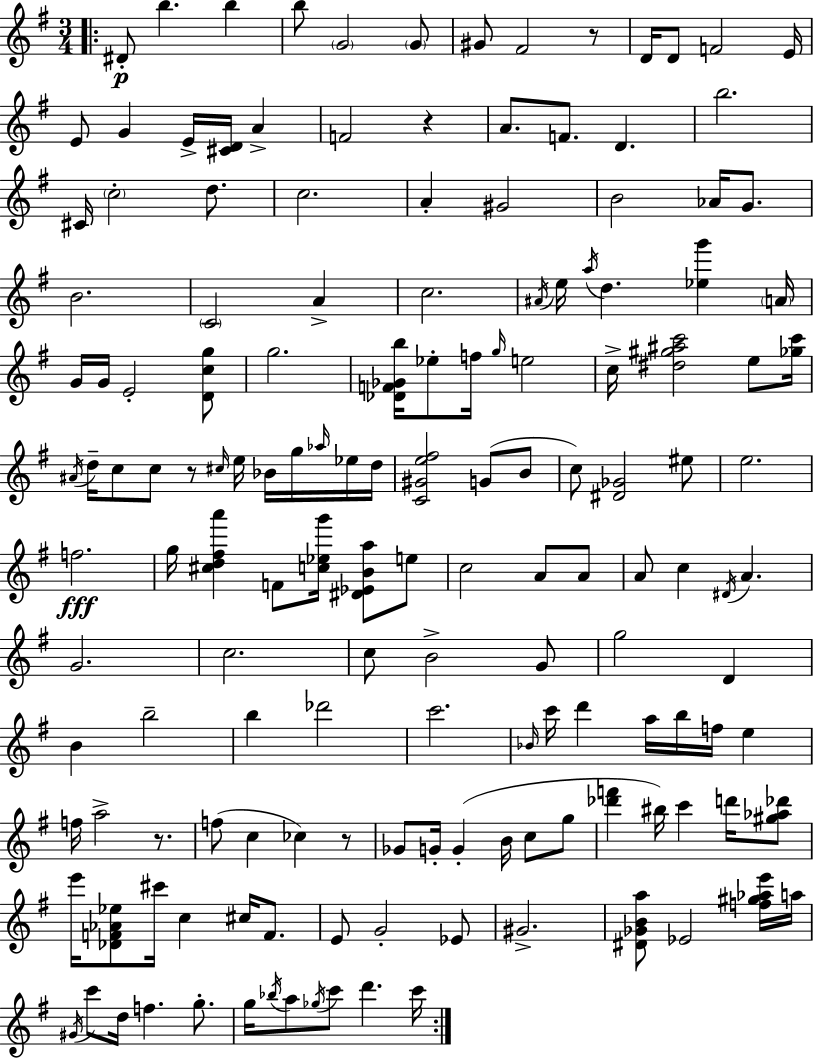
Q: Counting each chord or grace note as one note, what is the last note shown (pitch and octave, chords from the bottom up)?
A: C6